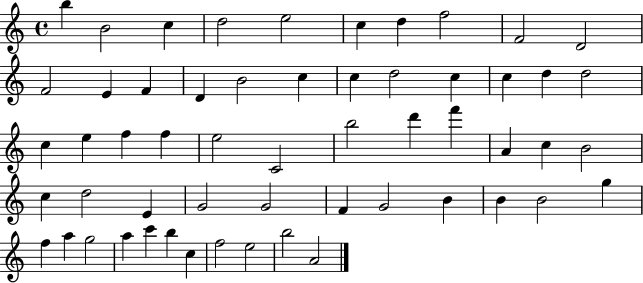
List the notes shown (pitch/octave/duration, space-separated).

B5/q B4/h C5/q D5/h E5/h C5/q D5/q F5/h F4/h D4/h F4/h E4/q F4/q D4/q B4/h C5/q C5/q D5/h C5/q C5/q D5/q D5/h C5/q E5/q F5/q F5/q E5/h C4/h B5/h D6/q F6/q A4/q C5/q B4/h C5/q D5/h E4/q G4/h G4/h F4/q G4/h B4/q B4/q B4/h G5/q F5/q A5/q G5/h A5/q C6/q B5/q C5/q F5/h E5/h B5/h A4/h